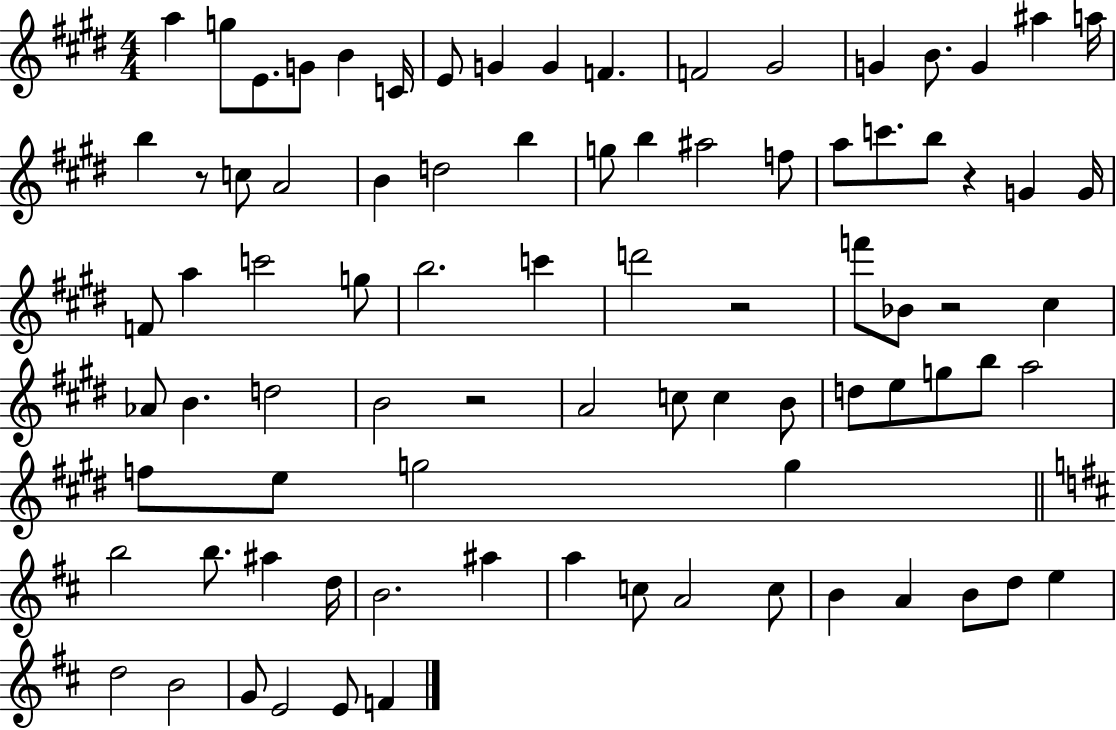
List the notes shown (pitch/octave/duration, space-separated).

A5/q G5/e E4/e. G4/e B4/q C4/s E4/e G4/q G4/q F4/q. F4/h G#4/h G4/q B4/e. G4/q A#5/q A5/s B5/q R/e C5/e A4/h B4/q D5/h B5/q G5/e B5/q A#5/h F5/e A5/e C6/e. B5/e R/q G4/q G4/s F4/e A5/q C6/h G5/e B5/h. C6/q D6/h R/h F6/e Bb4/e R/h C#5/q Ab4/e B4/q. D5/h B4/h R/h A4/h C5/e C5/q B4/e D5/e E5/e G5/e B5/e A5/h F5/e E5/e G5/h G5/q B5/h B5/e. A#5/q D5/s B4/h. A#5/q A5/q C5/e A4/h C5/e B4/q A4/q B4/e D5/e E5/q D5/h B4/h G4/e E4/h E4/e F4/q